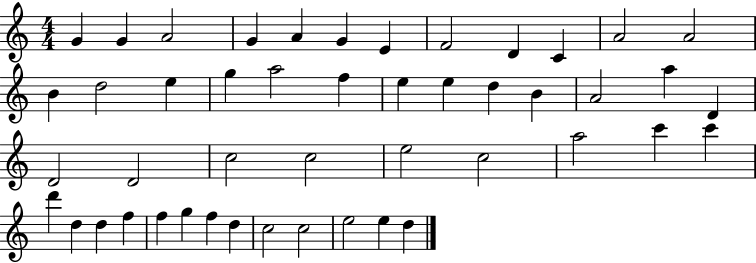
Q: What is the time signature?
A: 4/4